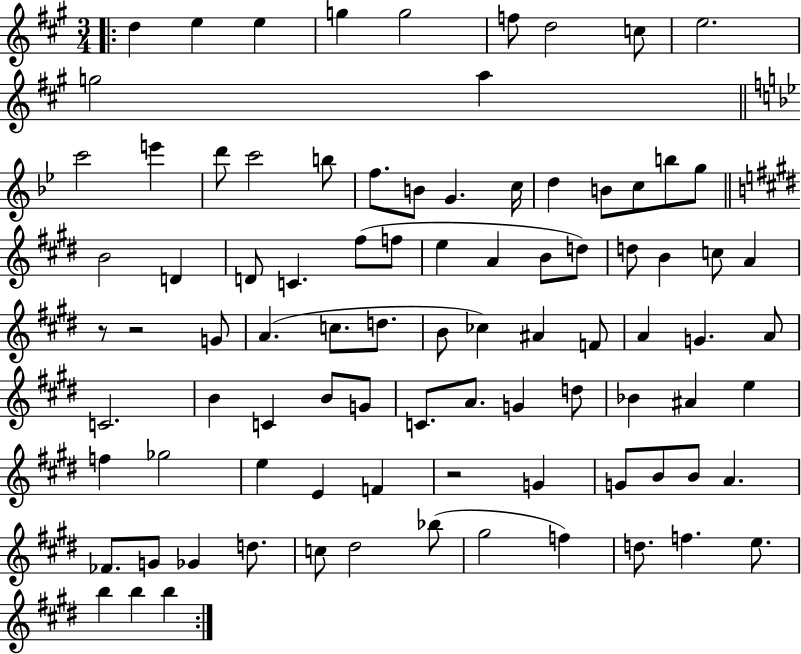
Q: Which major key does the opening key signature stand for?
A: A major